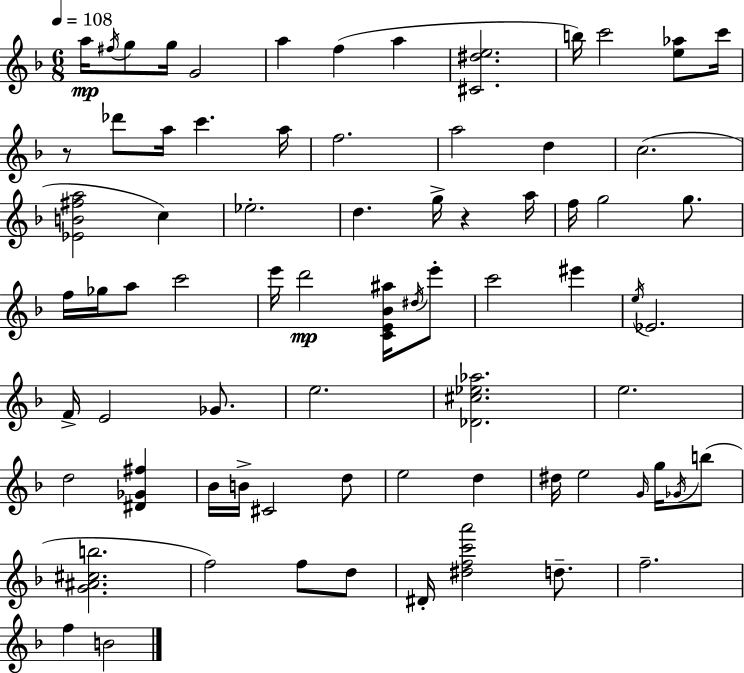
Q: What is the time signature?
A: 6/8